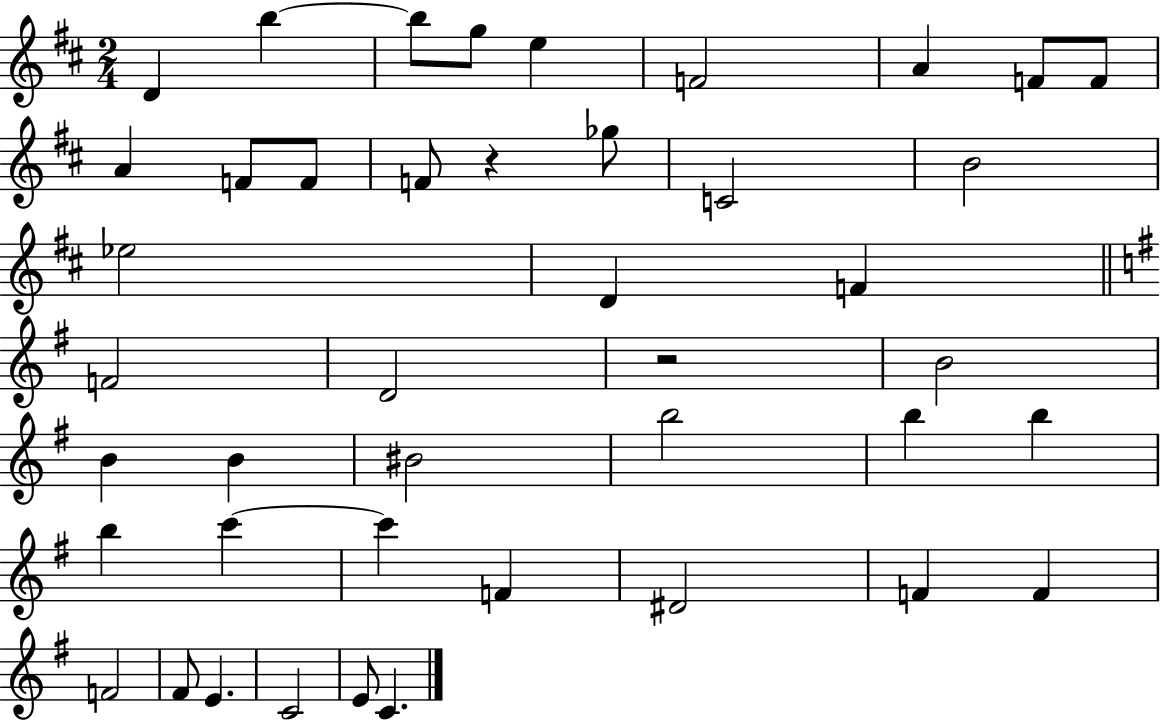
{
  \clef treble
  \numericTimeSignature
  \time 2/4
  \key d \major
  d'4 b''4~ | b''8 g''8 e''4 | f'2 | a'4 f'8 f'8 | \break a'4 f'8 f'8 | f'8 r4 ges''8 | c'2 | b'2 | \break ees''2 | d'4 f'4 | \bar "||" \break \key e \minor f'2 | d'2 | r2 | b'2 | \break b'4 b'4 | bis'2 | b''2 | b''4 b''4 | \break b''4 c'''4~ | c'''4 f'4 | dis'2 | f'4 f'4 | \break f'2 | fis'8 e'4. | c'2 | e'8 c'4. | \break \bar "|."
}